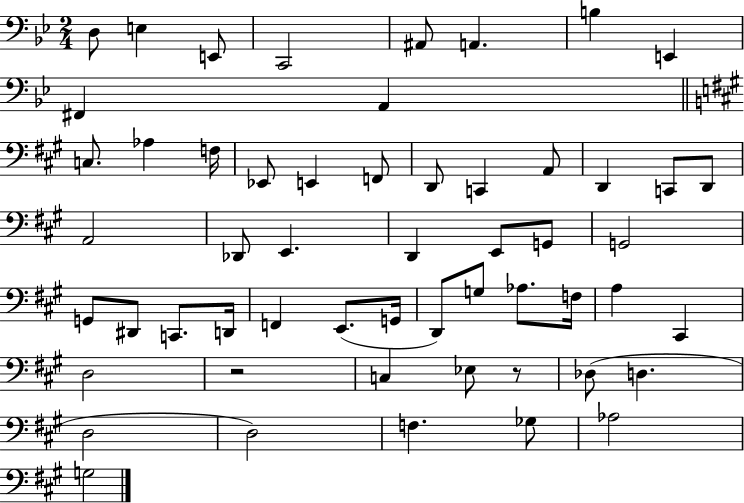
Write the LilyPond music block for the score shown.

{
  \clef bass
  \numericTimeSignature
  \time 2/4
  \key bes \major
  d8 e4 e,8 | c,2 | ais,8 a,4. | b4 e,4 | \break fis,4 a,4 | \bar "||" \break \key a \major c8. aes4 f16 | ees,8 e,4 f,8 | d,8 c,4 a,8 | d,4 c,8 d,8 | \break a,2 | des,8 e,4. | d,4 e,8 g,8 | g,2 | \break g,8 dis,8 c,8. d,16 | f,4 e,8.( g,16 | d,8) g8 aes8. f16 | a4 cis,4 | \break d2 | r2 | c4 ees8 r8 | des8( d4. | \break d2 | d2) | f4. ges8 | aes2 | \break g2 | \bar "|."
}